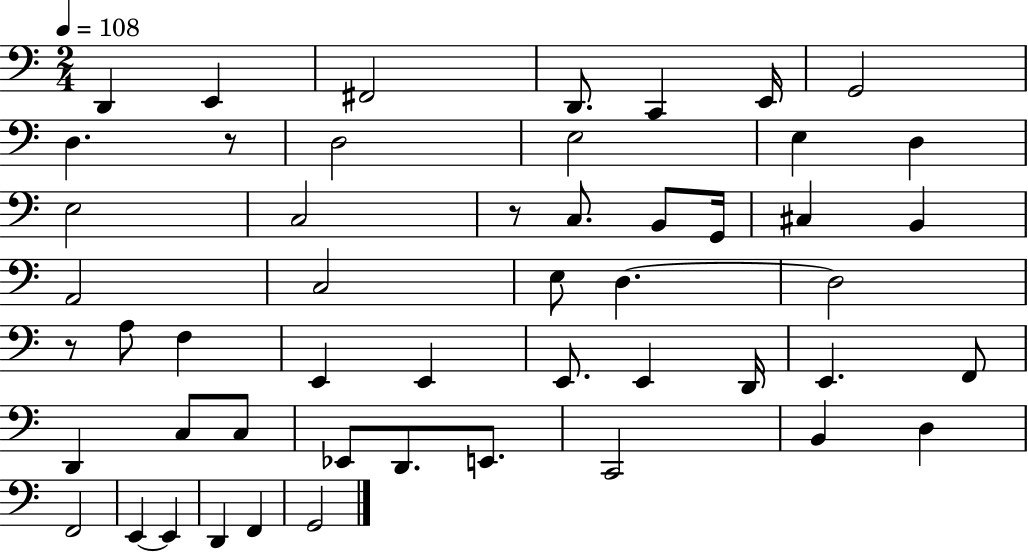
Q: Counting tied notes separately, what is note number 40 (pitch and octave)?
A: C2